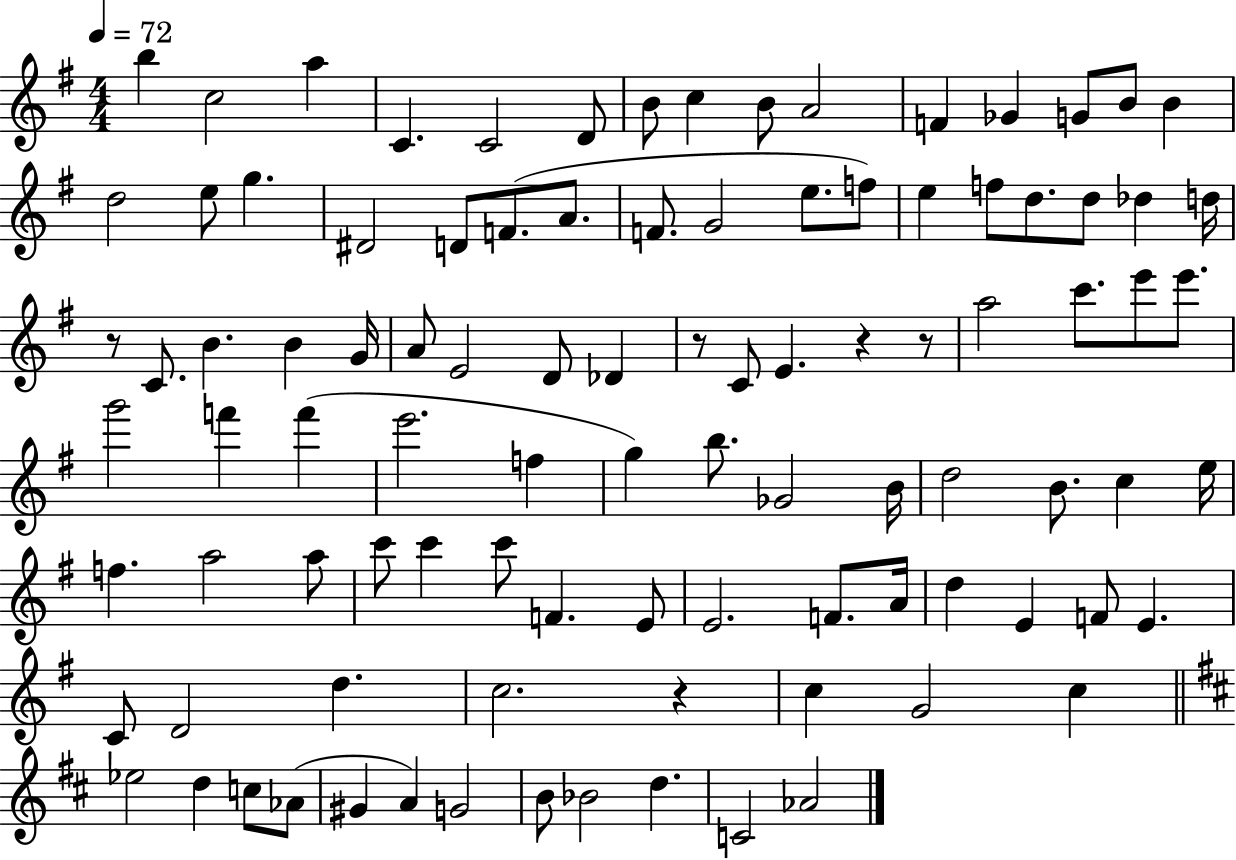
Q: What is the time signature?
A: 4/4